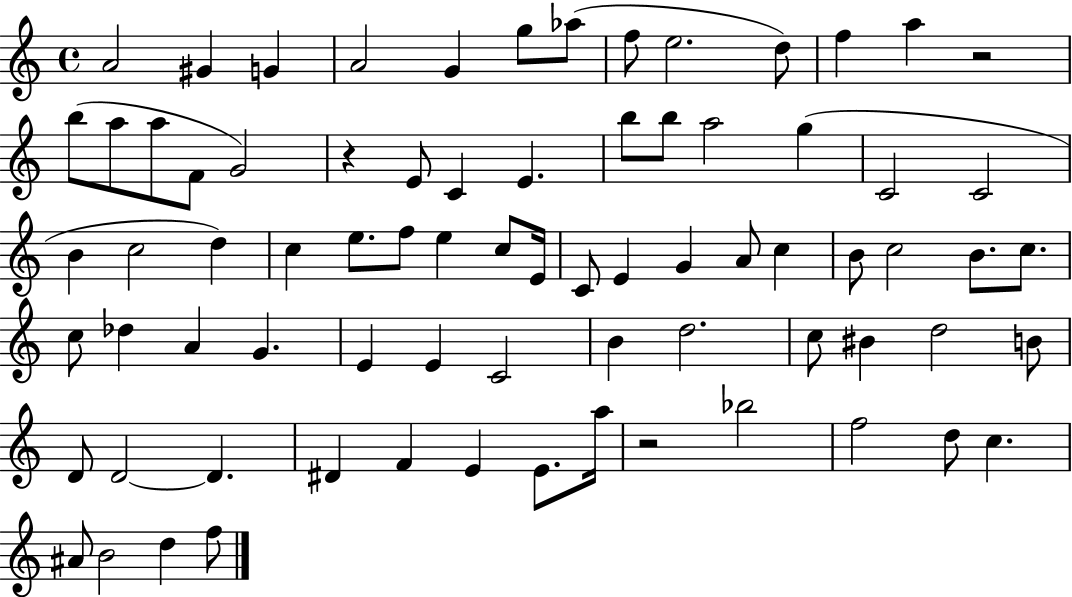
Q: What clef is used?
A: treble